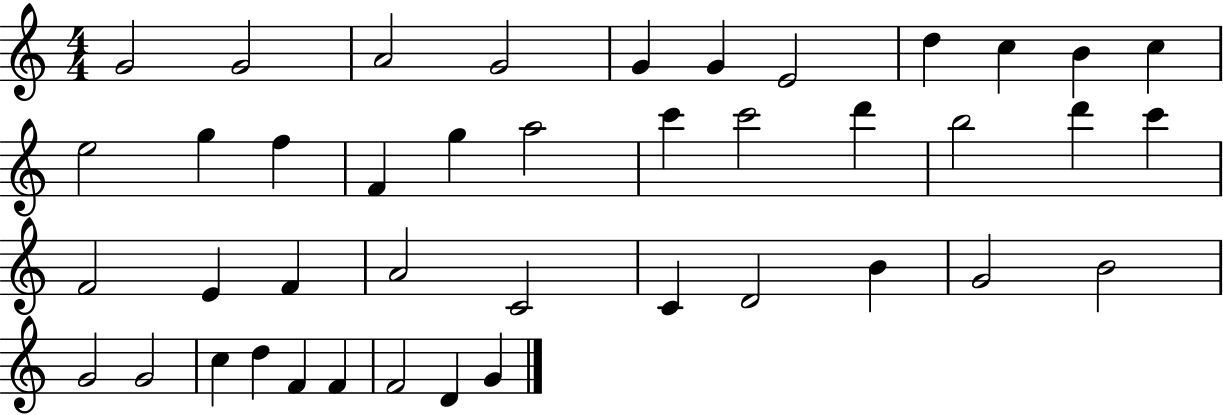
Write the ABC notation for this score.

X:1
T:
M:4/4
L:1/8
K:C
G4 G4 | A4 G4 | G2 G2 E4 | d2 c2 B2 c2 |
e4 g2 f2 | F2 g2 a4 | c'2 c'4 d'2 | b4 d'2 c'2 |
F4 E2 F2 | A4 C4 | C2 D4 B2 | G4 B4 |
G4 G4 | c2 d2 F2 F2 | F4 D2 G2 |]